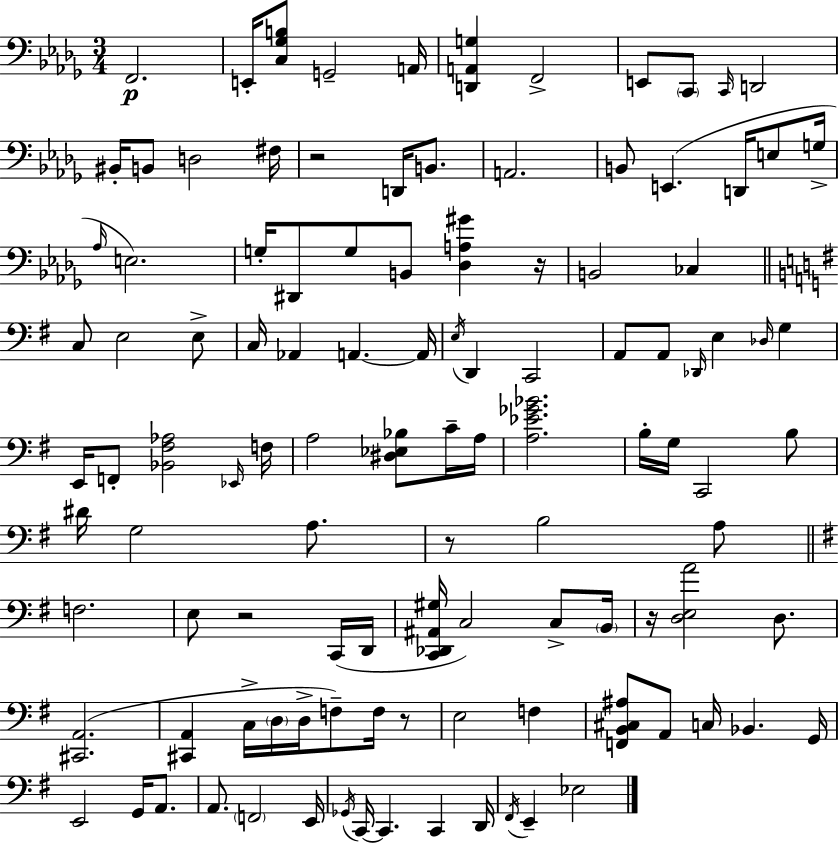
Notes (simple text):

F2/h. E2/s [C3,Gb3,B3]/e G2/h A2/s [D2,A2,G3]/q F2/h E2/e C2/e {C2/s} D2/h B#2/s B2/e D3/h F#3/s R/h D2/s B2/e. A2/h. B2/e E2/q. D2/s E3/e G3/s {Ab3/s} E3/h. G3/s D#2/e G3/e B2/e [Db3,A3,G#4]/q R/s B2/h Cb3/q C3/e E3/h E3/e C3/s Ab2/q A2/q. A2/s {E3/s} D2/q C2/h A2/e A2/e {Db2/s} E3/q {Db3/s} G3/q E2/s F2/e [Bb2,F#3,Ab3]/h {Eb2/s} F3/s A3/h [D#3,Eb3,Bb3]/e C4/s A3/s [A3,Eb4,Gb4,Bb4]/h. B3/s G3/s C2/h B3/e D#4/s G3/h A3/e. R/e B3/h A3/e F3/h. E3/e R/h C2/s D2/s [C2,Db2,A#2,G#3]/s C3/h C3/e B2/s R/s [D3,E3,A4]/h D3/e. [C#2,A2]/h. [C#2,A2]/q C3/s D3/s D3/s F3/e F3/s R/e E3/h F3/q [F2,B2,C#3,A#3]/e A2/e C3/s Bb2/q. G2/s E2/h G2/s A2/e. A2/e. F2/h E2/s {Gb2/s} C2/s C2/q. C2/q D2/s {F#2/s} E2/q Eb3/h